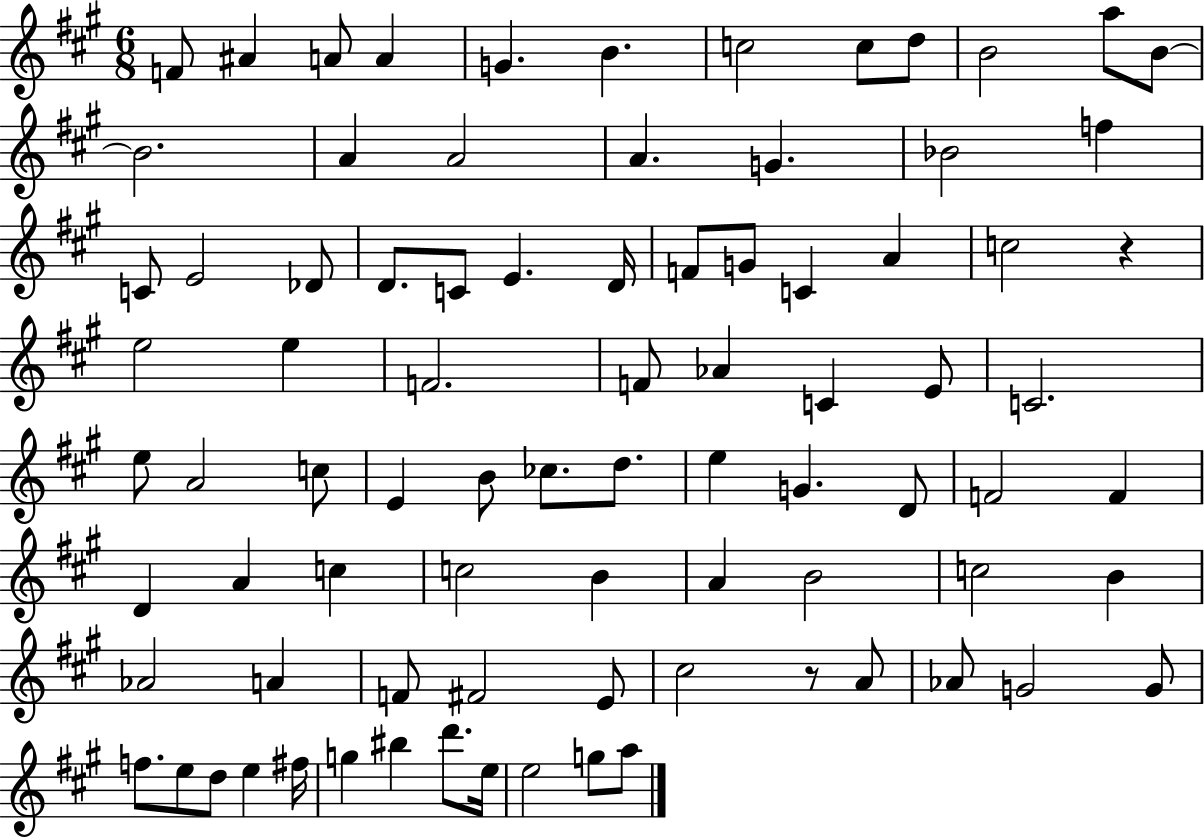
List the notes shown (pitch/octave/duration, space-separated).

F4/e A#4/q A4/e A4/q G4/q. B4/q. C5/h C5/e D5/e B4/h A5/e B4/e B4/h. A4/q A4/h A4/q. G4/q. Bb4/h F5/q C4/e E4/h Db4/e D4/e. C4/e E4/q. D4/s F4/e G4/e C4/q A4/q C5/h R/q E5/h E5/q F4/h. F4/e Ab4/q C4/q E4/e C4/h. E5/e A4/h C5/e E4/q B4/e Cb5/e. D5/e. E5/q G4/q. D4/e F4/h F4/q D4/q A4/q C5/q C5/h B4/q A4/q B4/h C5/h B4/q Ab4/h A4/q F4/e F#4/h E4/e C#5/h R/e A4/e Ab4/e G4/h G4/e F5/e. E5/e D5/e E5/q F#5/s G5/q B#5/q D6/e. E5/s E5/h G5/e A5/e